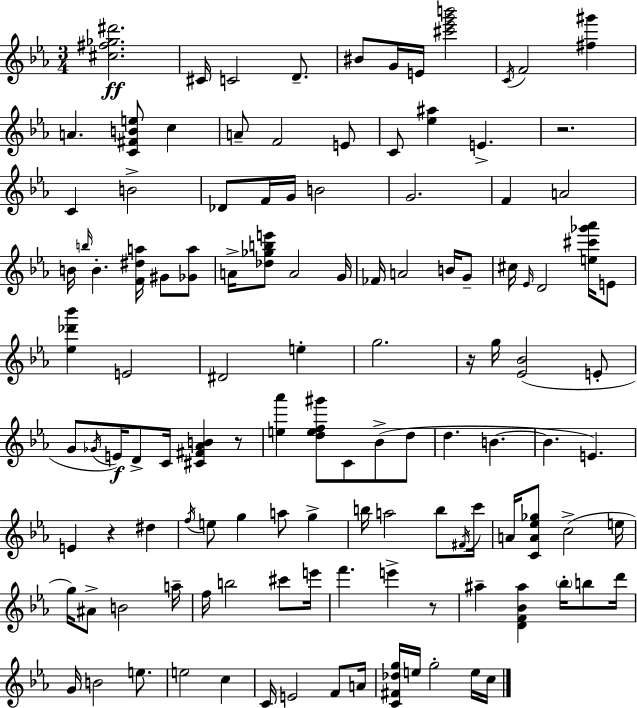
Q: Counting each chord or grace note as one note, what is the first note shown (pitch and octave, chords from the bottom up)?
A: [C#5,F#5,Gb5,D#6]